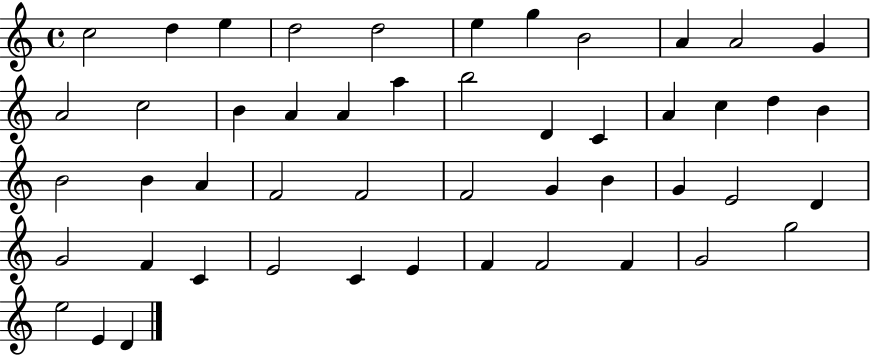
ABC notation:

X:1
T:
M:C
L:1/8
K:C
c4 d2 e2 | d4 d4 | e2 g2 B4 | A2 A4 G2 |
A4 c4 | B2 A2 A2 a2 | b4 D2 C2 | A2 c2 d2 B2 |
B4 B2 A2 | F4 F4 | F4 G2 B2 | G2 E4 D2 |
G4 F2 C2 | E4 C2 E2 | F2 F4 F2 | G4 g4 |
e4 E2 D2 |]